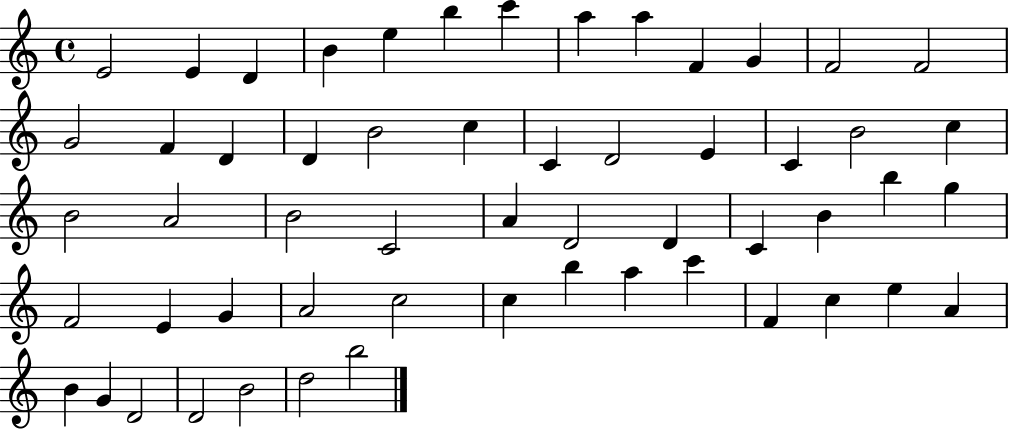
E4/h E4/q D4/q B4/q E5/q B5/q C6/q A5/q A5/q F4/q G4/q F4/h F4/h G4/h F4/q D4/q D4/q B4/h C5/q C4/q D4/h E4/q C4/q B4/h C5/q B4/h A4/h B4/h C4/h A4/q D4/h D4/q C4/q B4/q B5/q G5/q F4/h E4/q G4/q A4/h C5/h C5/q B5/q A5/q C6/q F4/q C5/q E5/q A4/q B4/q G4/q D4/h D4/h B4/h D5/h B5/h